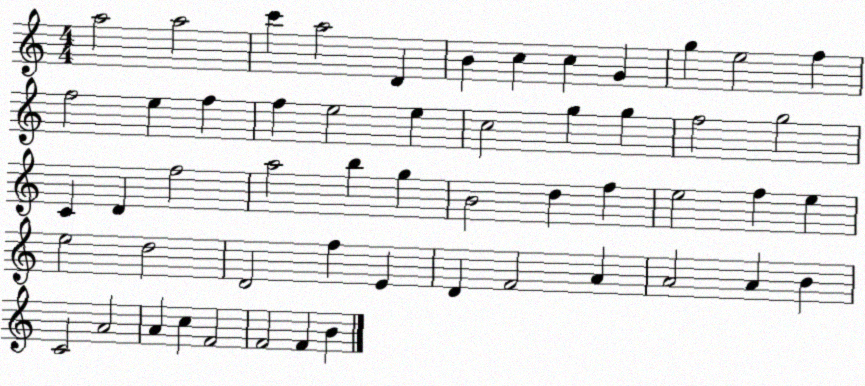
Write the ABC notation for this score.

X:1
T:
M:4/4
L:1/8
K:C
a4 a4 | c'2 a4 D2 | B2 c2 c2 G2 | g2 e4 f2 |
f4 e2 f2 | f2 e4 e2 | c4 g2 g2 | f4 g4 |
C2 D2 f4 | a4 b2 g2 | B4 d2 f2 | e4 f2 e2 |
e4 d4 | D4 f2 E2 | D2 F4 A2 | A4 A2 B2 |
C4 A4 | A2 c2 F4 | F4 F2 B2 |]